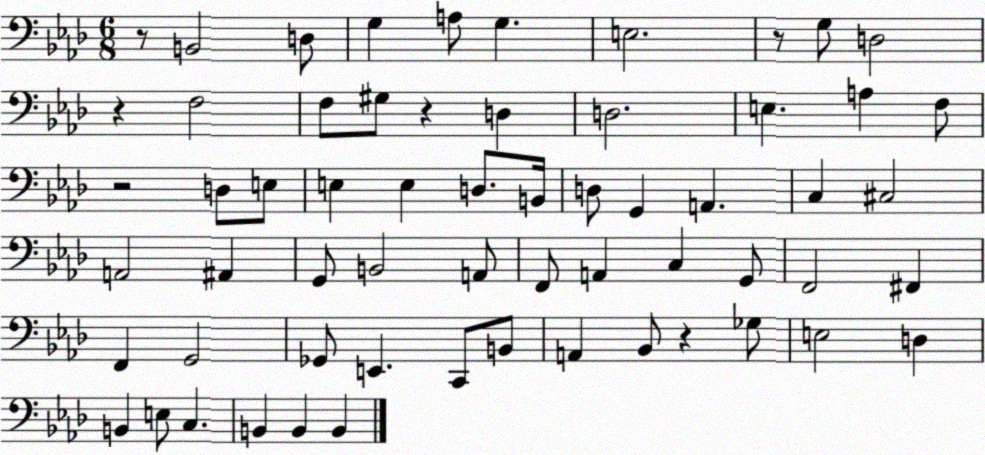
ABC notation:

X:1
T:
M:6/8
L:1/8
K:Ab clef=bass
z =B,,4 =D, | G,2 =A, G,3 | =E,6 | z G, =D,4 |
z2 F,4 | F, ^G, z2 =D,2 | =D,6 | =E,3 =A,2 F, |
z4 =D, =E, | =E,2 =E,2 =D,3/2 =B,,/2 | =D, G,,2 =A,,3 | C,2 ^C,4 |
=A,,4 ^A,,2 | G,, =B,,4 =A,, | F,, =A,,2 C,2 G,, | F,,4 ^F,,2 |
F,,2 G,,4 | _G,, =E,,3 C,, =B,, | =A,,2 B,, z2 _G, | =E,4 =D,2 |
=B,,2 =E, C,3 | =B,,2 =B,,2 =B,,2 |]